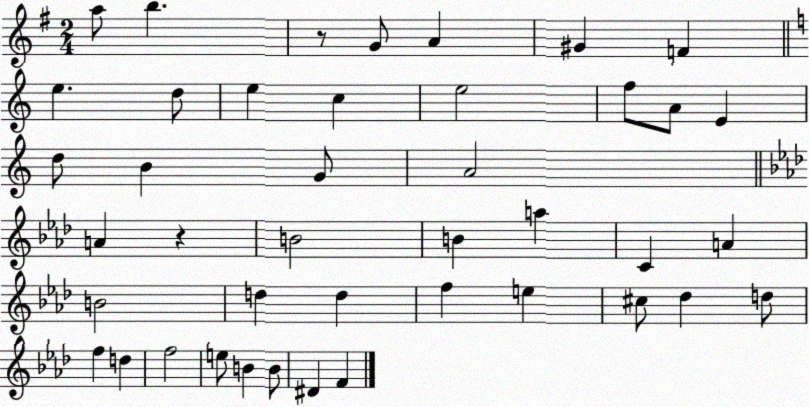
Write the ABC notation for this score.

X:1
T:
M:2/4
L:1/8
K:G
a b3 | z G A2 | ^G2 =F2 ||
K:C
e3 d | e2 c2 | e4 | f A E2 |
d B2 G | A4 ||
K:Ab
=A2 z2 | =B4 | =B2 =a2 | C2 =A2 |
=B4 | =d2 =d2 | f2 =e2 | ^c d2 =d |
f2 =d2 | f4 | =e =B2 =B | ^D2 F2 |]